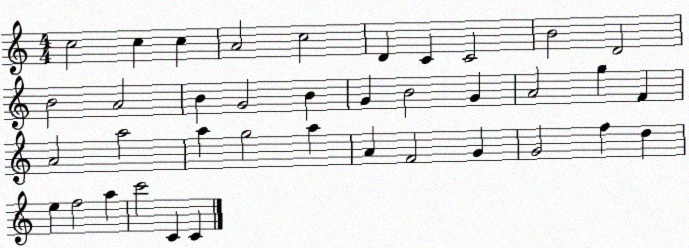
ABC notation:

X:1
T:
M:4/4
L:1/8
K:C
c4 c2 c2 | A4 c4 | D2 C2 C4 | B4 D4 |
B4 A4 | B2 G4 B2 | G2 B4 G2 | A4 g2 F2 |
A4 a4 | a2 g4 a2 | A2 F4 G2 | G4 f2 d2 |
e2 f4 a2 | c'4 C2 C2 |]